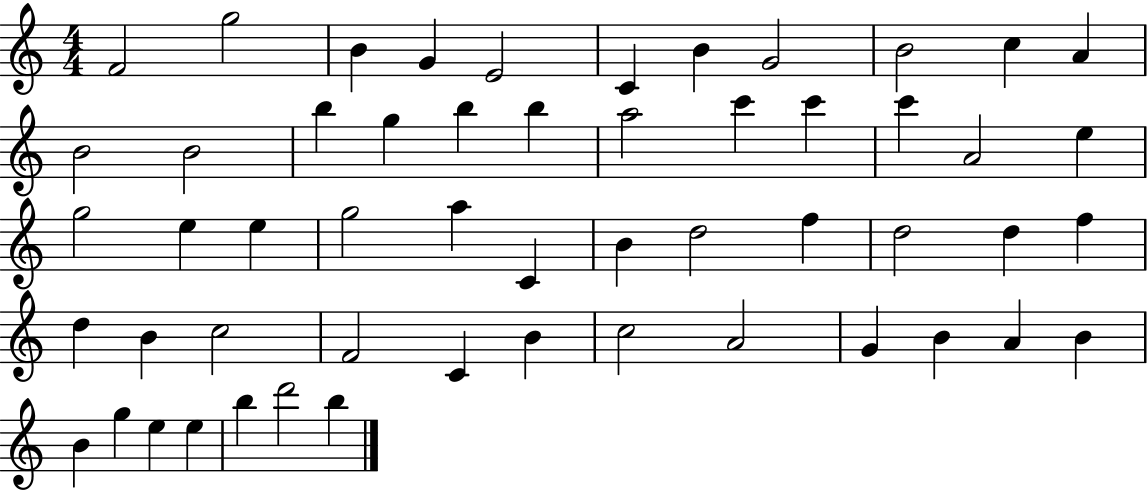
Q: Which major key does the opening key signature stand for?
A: C major